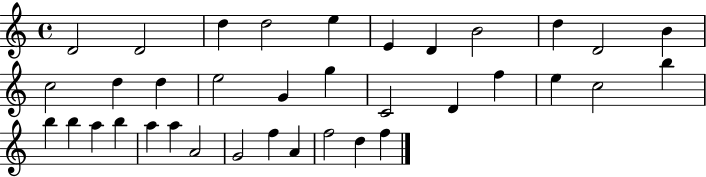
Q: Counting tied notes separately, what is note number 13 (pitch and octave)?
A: D5